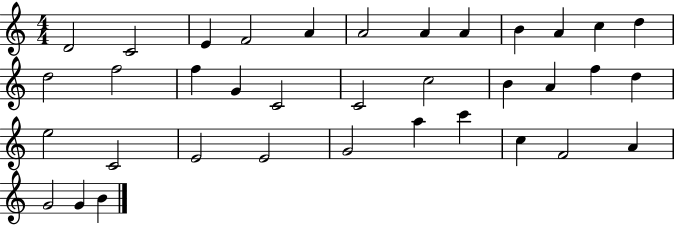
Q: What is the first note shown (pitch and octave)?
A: D4